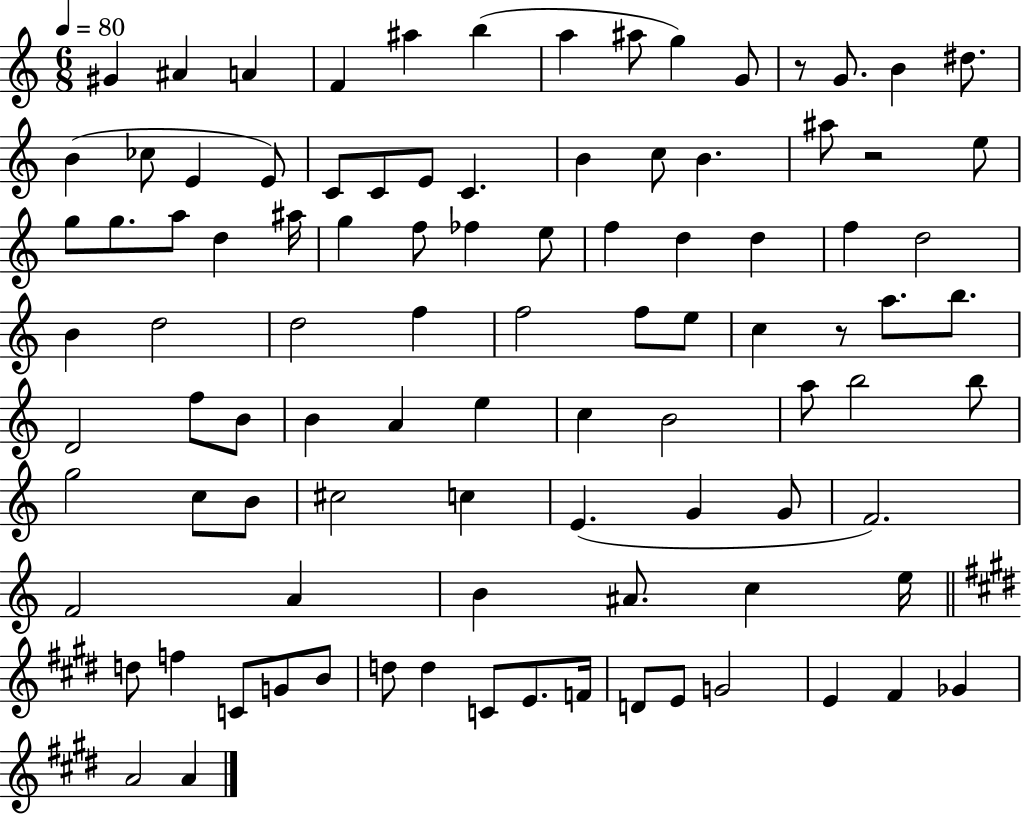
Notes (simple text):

G#4/q A#4/q A4/q F4/q A#5/q B5/q A5/q A#5/e G5/q G4/e R/e G4/e. B4/q D#5/e. B4/q Cb5/e E4/q E4/e C4/e C4/e E4/e C4/q. B4/q C5/e B4/q. A#5/e R/h E5/e G5/e G5/e. A5/e D5/q A#5/s G5/q F5/e Fb5/q E5/e F5/q D5/q D5/q F5/q D5/h B4/q D5/h D5/h F5/q F5/h F5/e E5/e C5/q R/e A5/e. B5/e. D4/h F5/e B4/e B4/q A4/q E5/q C5/q B4/h A5/e B5/h B5/e G5/h C5/e B4/e C#5/h C5/q E4/q. G4/q G4/e F4/h. F4/h A4/q B4/q A#4/e. C5/q E5/s D5/e F5/q C4/e G4/e B4/e D5/e D5/q C4/e E4/e. F4/s D4/e E4/e G4/h E4/q F#4/q Gb4/q A4/h A4/q